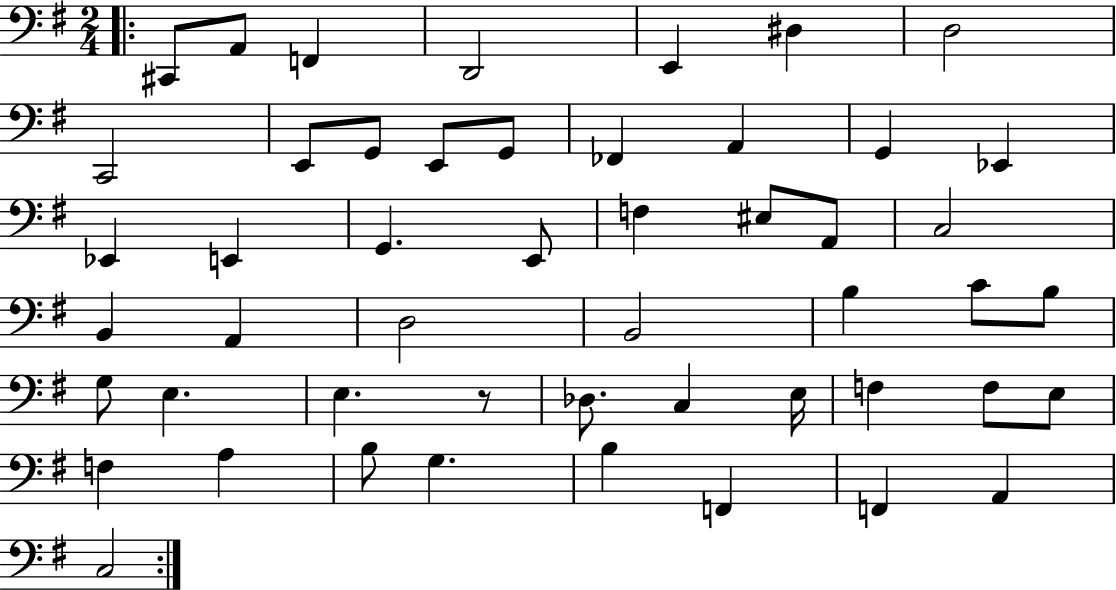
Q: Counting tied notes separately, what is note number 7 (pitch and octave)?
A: D3